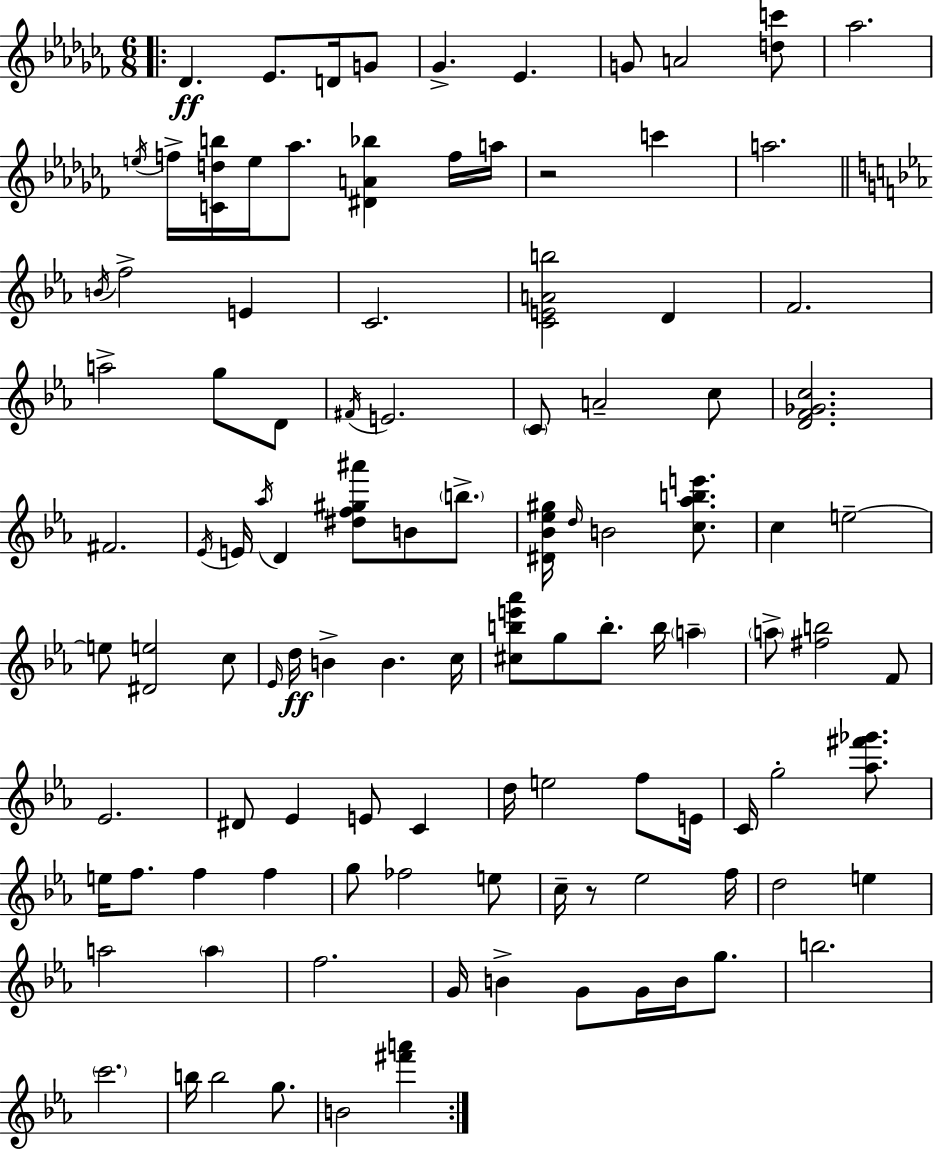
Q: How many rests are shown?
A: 2